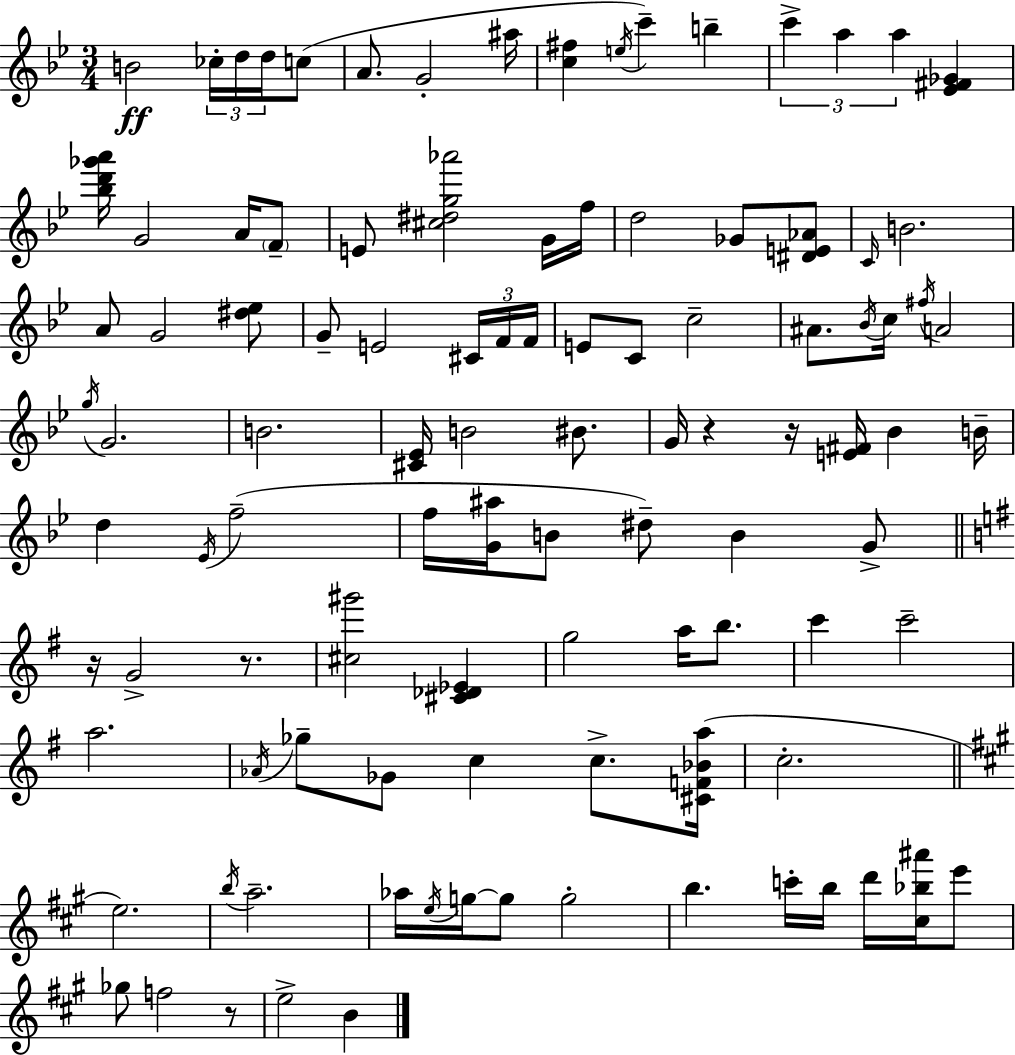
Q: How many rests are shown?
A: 5